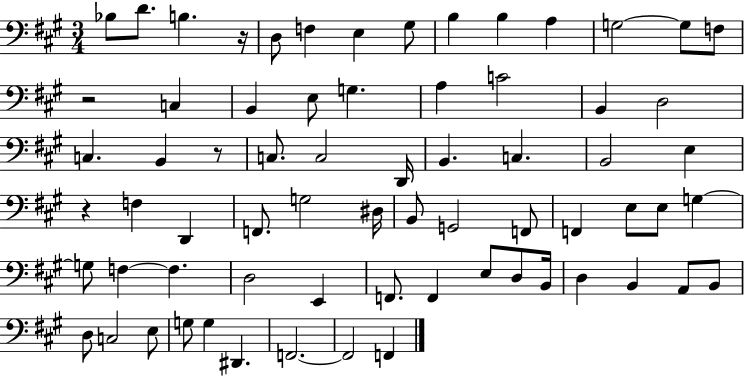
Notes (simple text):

Bb3/e D4/e. B3/q. R/s D3/e F3/q E3/q G#3/e B3/q B3/q A3/q G3/h G3/e F3/e R/h C3/q B2/q E3/e G3/q. A3/q C4/h B2/q D3/h C3/q. B2/q R/e C3/e. C3/h D2/s B2/q. C3/q. B2/h E3/q R/q F3/q D2/q F2/e. G3/h D#3/s B2/e G2/h F2/e F2/q E3/e E3/e G3/q G3/e F3/q F3/q. D3/h E2/q F2/e. F2/q E3/e D3/e B2/s D3/q B2/q A2/e B2/e D3/e C3/h E3/e G3/e G3/q D#2/q. F2/h. F2/h F2/q